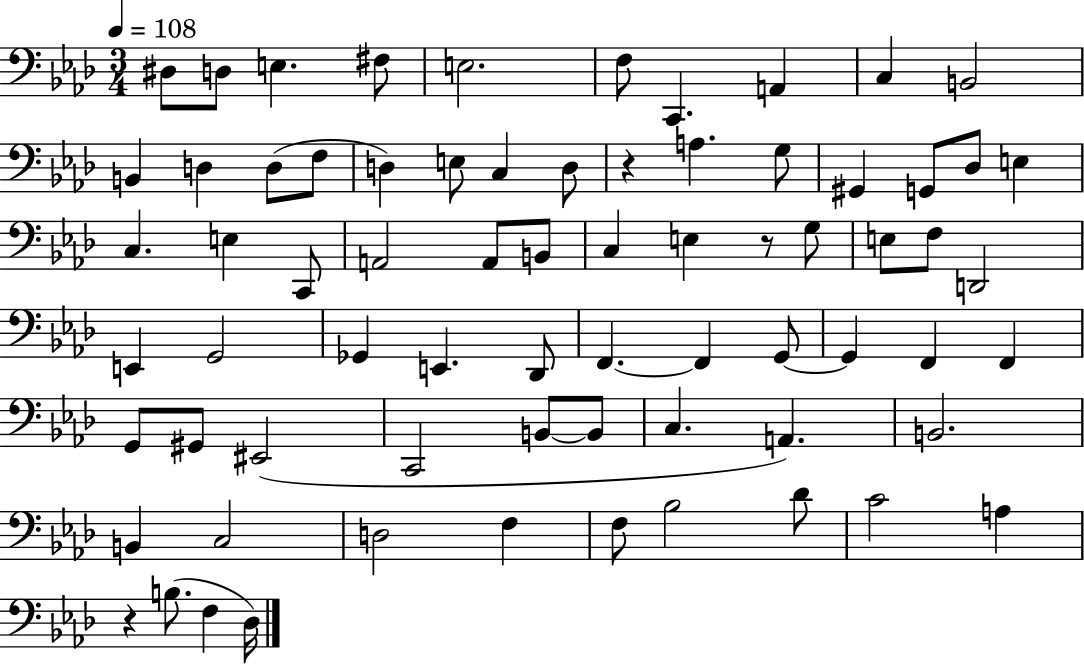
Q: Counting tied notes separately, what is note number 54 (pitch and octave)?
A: C3